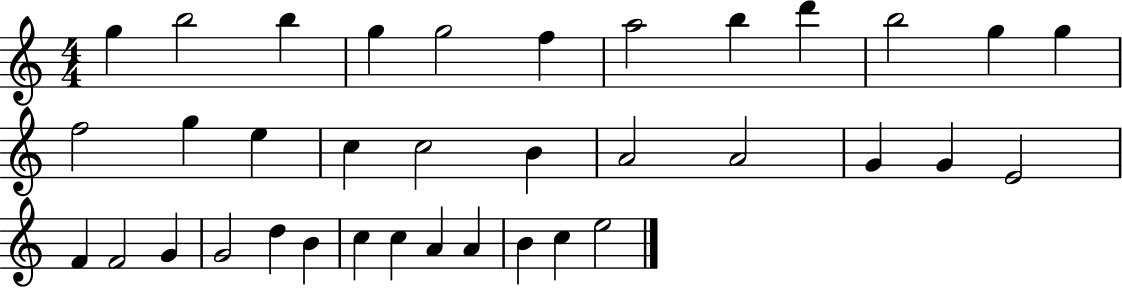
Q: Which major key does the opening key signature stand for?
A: C major